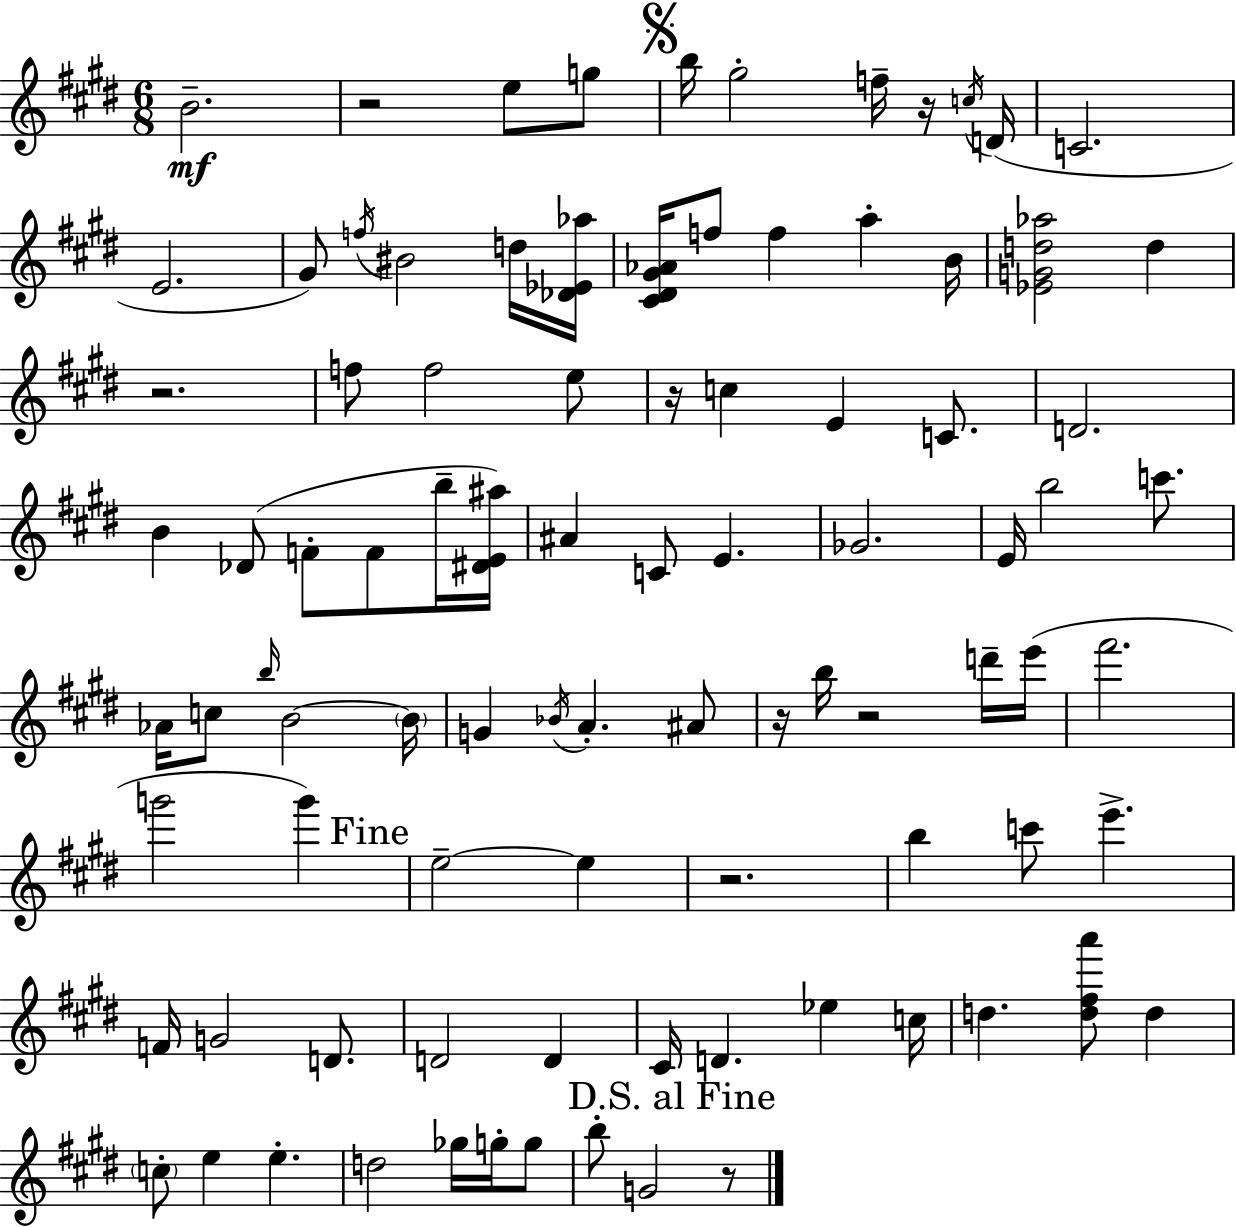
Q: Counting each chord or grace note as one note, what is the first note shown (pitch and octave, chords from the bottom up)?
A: B4